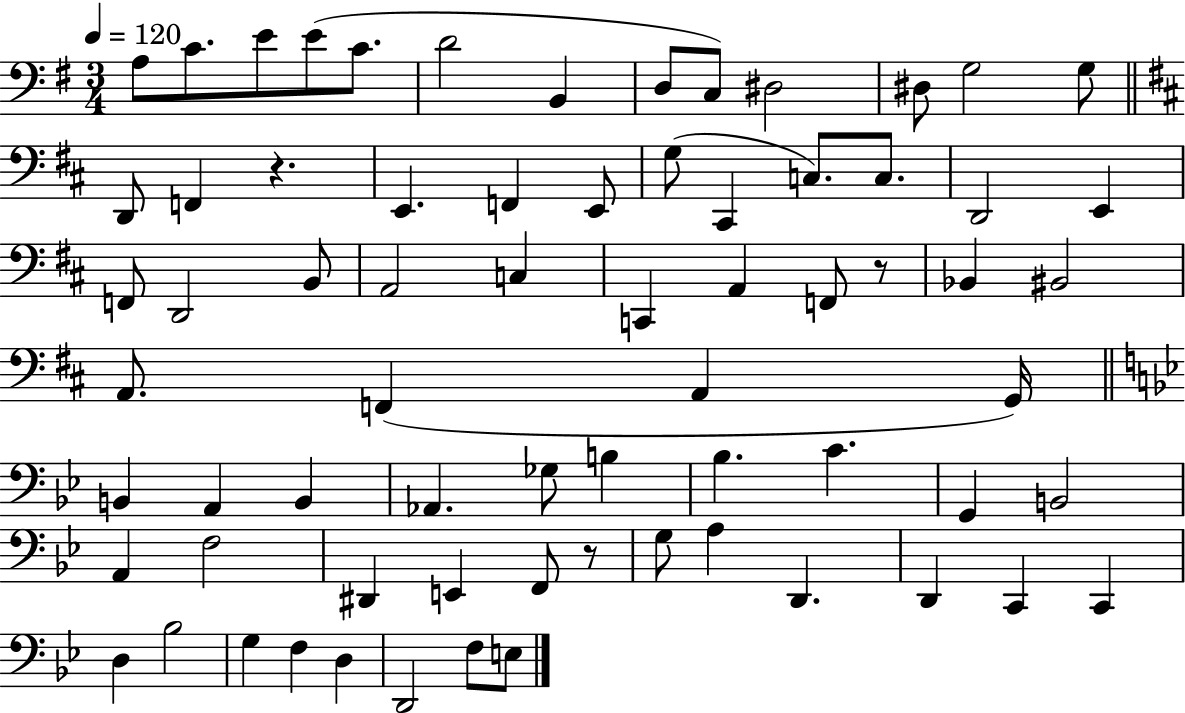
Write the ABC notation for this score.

X:1
T:
M:3/4
L:1/8
Q:1/4=120
K:G clef=bass
A, C3/2 E (E C3/2 | D4 B,,2 | D, C,) ^D,4 | ^D, G,4 G, ||
K:D clef=bass
D,, =F,,2 z3 | E,,3 =F,,2 E,, | (G, C,,2 =C,3/2) =C,3/2 | D,,4 E,,2 |
=F,, D,,4 B,, | A,,4 =C,2 | =C,,2 A,,2 =F,, z | _B,,2 ^B,,4 |
A,,3/2 (=F,,2 A,,2 G,,/2) ||
K:Gm clef=bass
=B,,2 A,,2 =B,,2 | _A,,3 _G, =B,2 | B,3 C3 | G,,2 =B,,4 |
A,,2 F,4 | ^D,,2 =E,,2 F,, z | G, A,2 D,,3 | D,,2 C,,2 C,,2 |
D,2 B,4 | G,2 F,2 D,2 | D,,4 F, =E, |]